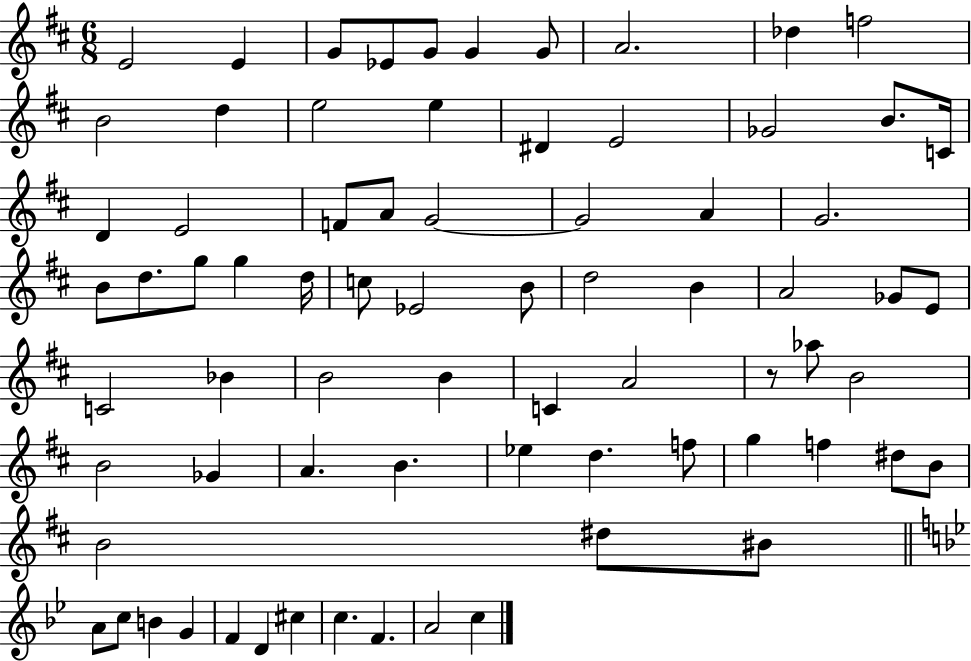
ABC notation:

X:1
T:
M:6/8
L:1/8
K:D
E4 E2 | G _E G G2 G | A6 | _d2 =f4 |
B4 d2 | e4 e2 | ^D2 E4 | _G4 B3/2 =C/2 |
D2 E4 | =F A G4- | G4 A2 | G6 |
B d3/2 g g2 d/2 | =c _E4 B | d4 B2 | A4 _G E |
=C4 _B2 | B4 B2 | =C2 A4 | z _a B4 |
B4 _G2 | A3 B3 | _e2 d3 =f | g2 =f2 ^d B |
B4 ^d ^B ||
K:Bb
A c =B2 G2 | F2 D2 ^c2 | c3 F3 | A4 c2 |]